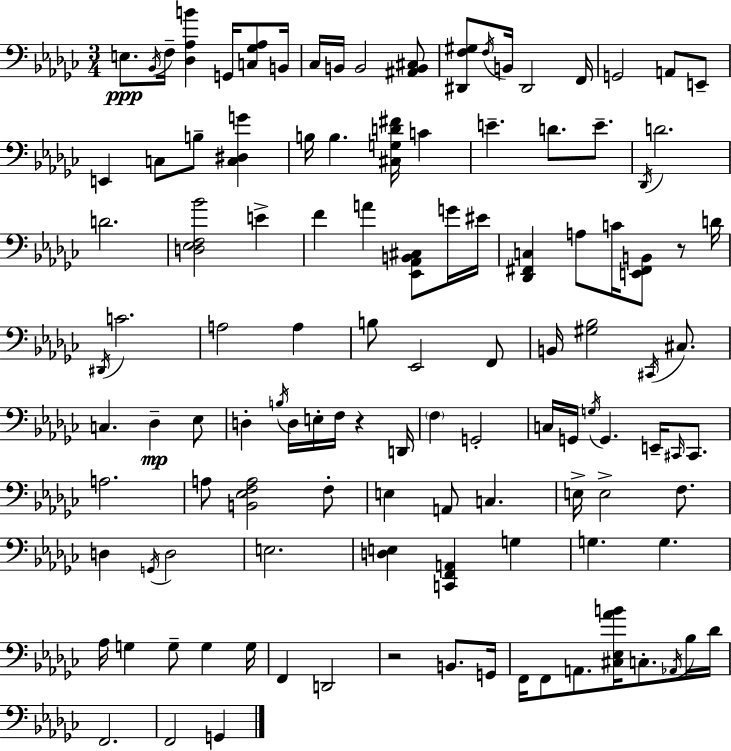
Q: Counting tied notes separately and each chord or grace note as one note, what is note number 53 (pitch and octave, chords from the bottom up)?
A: B2